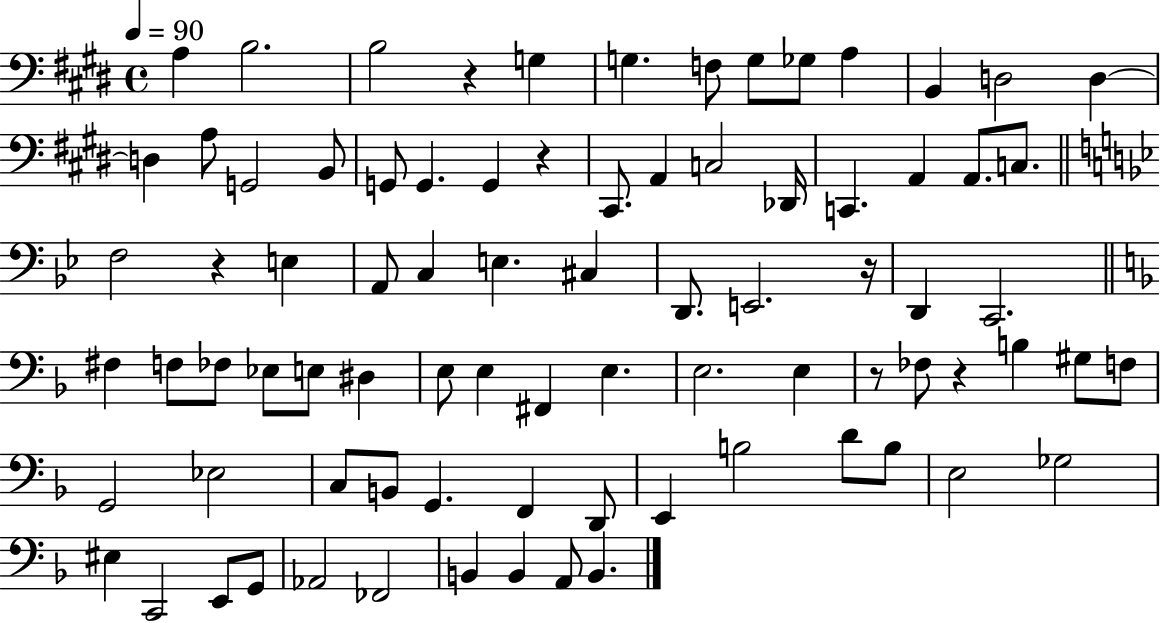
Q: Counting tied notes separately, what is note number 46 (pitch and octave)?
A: F#2